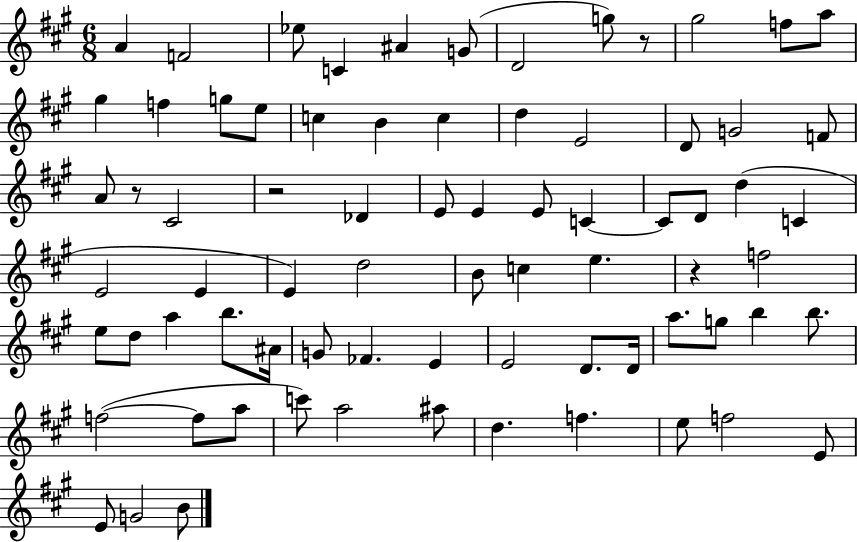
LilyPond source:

{
  \clef treble
  \numericTimeSignature
  \time 6/8
  \key a \major
  a'4 f'2 | ees''8 c'4 ais'4 g'8( | d'2 g''8) r8 | gis''2 f''8 a''8 | \break gis''4 f''4 g''8 e''8 | c''4 b'4 c''4 | d''4 e'2 | d'8 g'2 f'8 | \break a'8 r8 cis'2 | r2 des'4 | e'8 e'4 e'8 c'4~ | c'8 d'8 d''4( c'4 | \break e'2 e'4 | e'4) d''2 | b'8 c''4 e''4. | r4 f''2 | \break e''8 d''8 a''4 b''8. ais'16 | g'8 fes'4. e'4 | e'2 d'8. d'16 | a''8. g''8 b''4 b''8. | \break f''2~( f''8 a''8 | c'''8) a''2 ais''8 | d''4. f''4. | e''8 f''2 e'8 | \break e'8 g'2 b'8 | \bar "|."
}